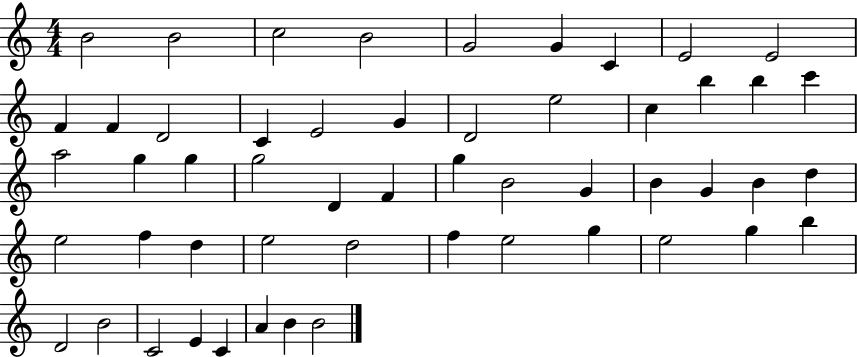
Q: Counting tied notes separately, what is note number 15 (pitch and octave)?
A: G4